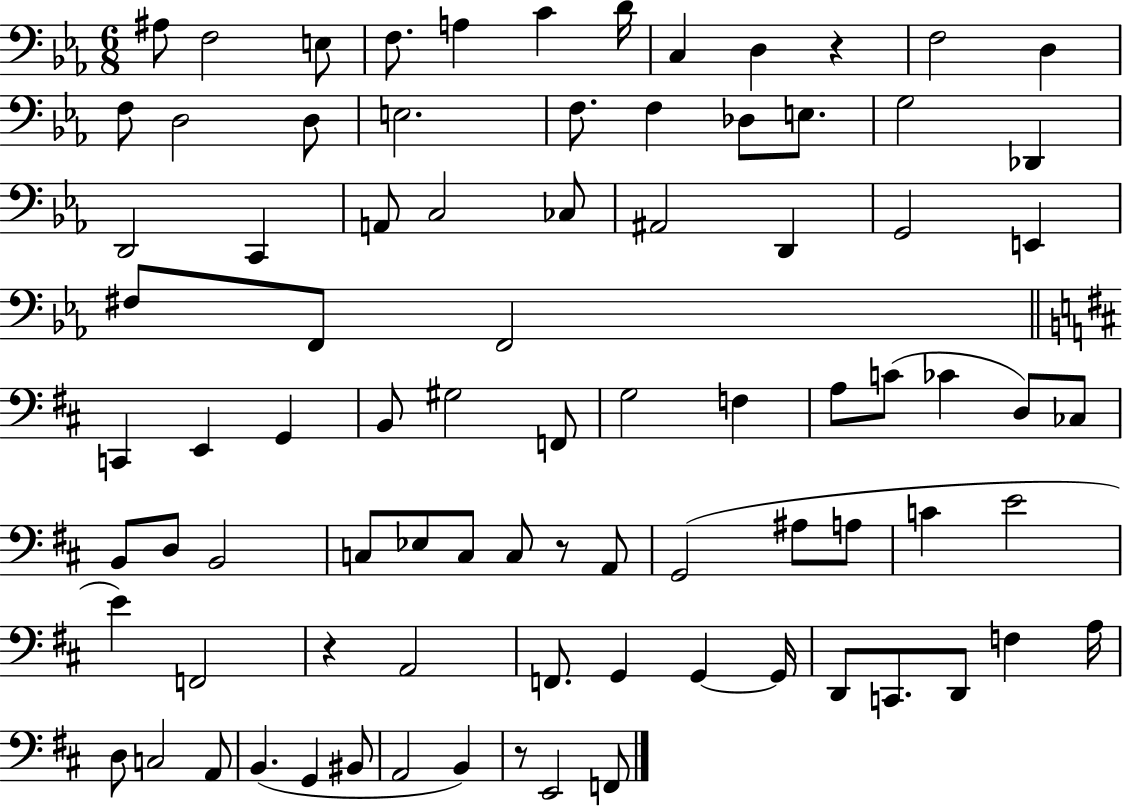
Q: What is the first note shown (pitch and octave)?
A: A#3